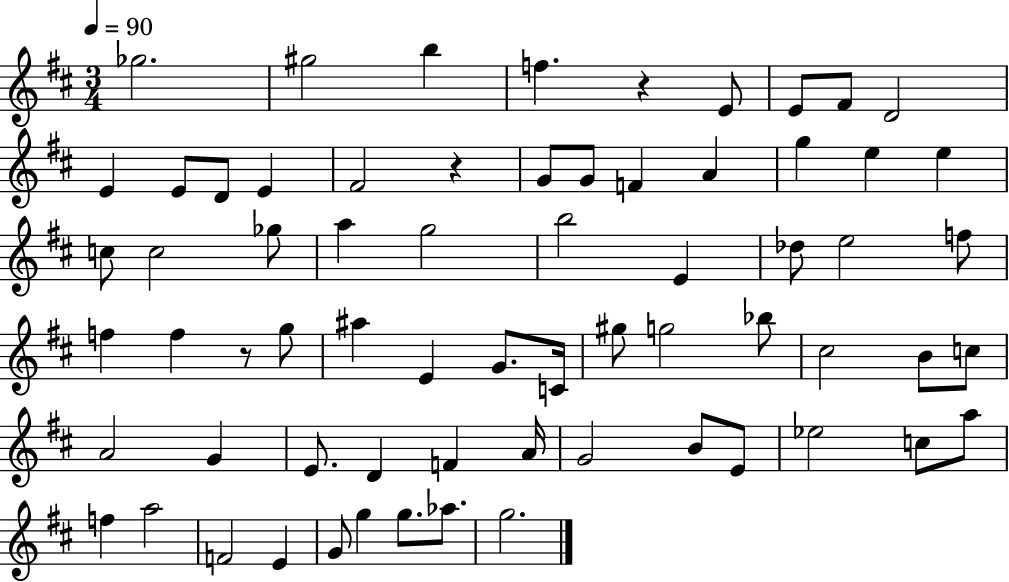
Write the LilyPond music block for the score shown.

{
  \clef treble
  \numericTimeSignature
  \time 3/4
  \key d \major
  \tempo 4 = 90
  ges''2. | gis''2 b''4 | f''4. r4 e'8 | e'8 fis'8 d'2 | \break e'4 e'8 d'8 e'4 | fis'2 r4 | g'8 g'8 f'4 a'4 | g''4 e''4 e''4 | \break c''8 c''2 ges''8 | a''4 g''2 | b''2 e'4 | des''8 e''2 f''8 | \break f''4 f''4 r8 g''8 | ais''4 e'4 g'8. c'16 | gis''8 g''2 bes''8 | cis''2 b'8 c''8 | \break a'2 g'4 | e'8. d'4 f'4 a'16 | g'2 b'8 e'8 | ees''2 c''8 a''8 | \break f''4 a''2 | f'2 e'4 | g'8 g''4 g''8. aes''8. | g''2. | \break \bar "|."
}